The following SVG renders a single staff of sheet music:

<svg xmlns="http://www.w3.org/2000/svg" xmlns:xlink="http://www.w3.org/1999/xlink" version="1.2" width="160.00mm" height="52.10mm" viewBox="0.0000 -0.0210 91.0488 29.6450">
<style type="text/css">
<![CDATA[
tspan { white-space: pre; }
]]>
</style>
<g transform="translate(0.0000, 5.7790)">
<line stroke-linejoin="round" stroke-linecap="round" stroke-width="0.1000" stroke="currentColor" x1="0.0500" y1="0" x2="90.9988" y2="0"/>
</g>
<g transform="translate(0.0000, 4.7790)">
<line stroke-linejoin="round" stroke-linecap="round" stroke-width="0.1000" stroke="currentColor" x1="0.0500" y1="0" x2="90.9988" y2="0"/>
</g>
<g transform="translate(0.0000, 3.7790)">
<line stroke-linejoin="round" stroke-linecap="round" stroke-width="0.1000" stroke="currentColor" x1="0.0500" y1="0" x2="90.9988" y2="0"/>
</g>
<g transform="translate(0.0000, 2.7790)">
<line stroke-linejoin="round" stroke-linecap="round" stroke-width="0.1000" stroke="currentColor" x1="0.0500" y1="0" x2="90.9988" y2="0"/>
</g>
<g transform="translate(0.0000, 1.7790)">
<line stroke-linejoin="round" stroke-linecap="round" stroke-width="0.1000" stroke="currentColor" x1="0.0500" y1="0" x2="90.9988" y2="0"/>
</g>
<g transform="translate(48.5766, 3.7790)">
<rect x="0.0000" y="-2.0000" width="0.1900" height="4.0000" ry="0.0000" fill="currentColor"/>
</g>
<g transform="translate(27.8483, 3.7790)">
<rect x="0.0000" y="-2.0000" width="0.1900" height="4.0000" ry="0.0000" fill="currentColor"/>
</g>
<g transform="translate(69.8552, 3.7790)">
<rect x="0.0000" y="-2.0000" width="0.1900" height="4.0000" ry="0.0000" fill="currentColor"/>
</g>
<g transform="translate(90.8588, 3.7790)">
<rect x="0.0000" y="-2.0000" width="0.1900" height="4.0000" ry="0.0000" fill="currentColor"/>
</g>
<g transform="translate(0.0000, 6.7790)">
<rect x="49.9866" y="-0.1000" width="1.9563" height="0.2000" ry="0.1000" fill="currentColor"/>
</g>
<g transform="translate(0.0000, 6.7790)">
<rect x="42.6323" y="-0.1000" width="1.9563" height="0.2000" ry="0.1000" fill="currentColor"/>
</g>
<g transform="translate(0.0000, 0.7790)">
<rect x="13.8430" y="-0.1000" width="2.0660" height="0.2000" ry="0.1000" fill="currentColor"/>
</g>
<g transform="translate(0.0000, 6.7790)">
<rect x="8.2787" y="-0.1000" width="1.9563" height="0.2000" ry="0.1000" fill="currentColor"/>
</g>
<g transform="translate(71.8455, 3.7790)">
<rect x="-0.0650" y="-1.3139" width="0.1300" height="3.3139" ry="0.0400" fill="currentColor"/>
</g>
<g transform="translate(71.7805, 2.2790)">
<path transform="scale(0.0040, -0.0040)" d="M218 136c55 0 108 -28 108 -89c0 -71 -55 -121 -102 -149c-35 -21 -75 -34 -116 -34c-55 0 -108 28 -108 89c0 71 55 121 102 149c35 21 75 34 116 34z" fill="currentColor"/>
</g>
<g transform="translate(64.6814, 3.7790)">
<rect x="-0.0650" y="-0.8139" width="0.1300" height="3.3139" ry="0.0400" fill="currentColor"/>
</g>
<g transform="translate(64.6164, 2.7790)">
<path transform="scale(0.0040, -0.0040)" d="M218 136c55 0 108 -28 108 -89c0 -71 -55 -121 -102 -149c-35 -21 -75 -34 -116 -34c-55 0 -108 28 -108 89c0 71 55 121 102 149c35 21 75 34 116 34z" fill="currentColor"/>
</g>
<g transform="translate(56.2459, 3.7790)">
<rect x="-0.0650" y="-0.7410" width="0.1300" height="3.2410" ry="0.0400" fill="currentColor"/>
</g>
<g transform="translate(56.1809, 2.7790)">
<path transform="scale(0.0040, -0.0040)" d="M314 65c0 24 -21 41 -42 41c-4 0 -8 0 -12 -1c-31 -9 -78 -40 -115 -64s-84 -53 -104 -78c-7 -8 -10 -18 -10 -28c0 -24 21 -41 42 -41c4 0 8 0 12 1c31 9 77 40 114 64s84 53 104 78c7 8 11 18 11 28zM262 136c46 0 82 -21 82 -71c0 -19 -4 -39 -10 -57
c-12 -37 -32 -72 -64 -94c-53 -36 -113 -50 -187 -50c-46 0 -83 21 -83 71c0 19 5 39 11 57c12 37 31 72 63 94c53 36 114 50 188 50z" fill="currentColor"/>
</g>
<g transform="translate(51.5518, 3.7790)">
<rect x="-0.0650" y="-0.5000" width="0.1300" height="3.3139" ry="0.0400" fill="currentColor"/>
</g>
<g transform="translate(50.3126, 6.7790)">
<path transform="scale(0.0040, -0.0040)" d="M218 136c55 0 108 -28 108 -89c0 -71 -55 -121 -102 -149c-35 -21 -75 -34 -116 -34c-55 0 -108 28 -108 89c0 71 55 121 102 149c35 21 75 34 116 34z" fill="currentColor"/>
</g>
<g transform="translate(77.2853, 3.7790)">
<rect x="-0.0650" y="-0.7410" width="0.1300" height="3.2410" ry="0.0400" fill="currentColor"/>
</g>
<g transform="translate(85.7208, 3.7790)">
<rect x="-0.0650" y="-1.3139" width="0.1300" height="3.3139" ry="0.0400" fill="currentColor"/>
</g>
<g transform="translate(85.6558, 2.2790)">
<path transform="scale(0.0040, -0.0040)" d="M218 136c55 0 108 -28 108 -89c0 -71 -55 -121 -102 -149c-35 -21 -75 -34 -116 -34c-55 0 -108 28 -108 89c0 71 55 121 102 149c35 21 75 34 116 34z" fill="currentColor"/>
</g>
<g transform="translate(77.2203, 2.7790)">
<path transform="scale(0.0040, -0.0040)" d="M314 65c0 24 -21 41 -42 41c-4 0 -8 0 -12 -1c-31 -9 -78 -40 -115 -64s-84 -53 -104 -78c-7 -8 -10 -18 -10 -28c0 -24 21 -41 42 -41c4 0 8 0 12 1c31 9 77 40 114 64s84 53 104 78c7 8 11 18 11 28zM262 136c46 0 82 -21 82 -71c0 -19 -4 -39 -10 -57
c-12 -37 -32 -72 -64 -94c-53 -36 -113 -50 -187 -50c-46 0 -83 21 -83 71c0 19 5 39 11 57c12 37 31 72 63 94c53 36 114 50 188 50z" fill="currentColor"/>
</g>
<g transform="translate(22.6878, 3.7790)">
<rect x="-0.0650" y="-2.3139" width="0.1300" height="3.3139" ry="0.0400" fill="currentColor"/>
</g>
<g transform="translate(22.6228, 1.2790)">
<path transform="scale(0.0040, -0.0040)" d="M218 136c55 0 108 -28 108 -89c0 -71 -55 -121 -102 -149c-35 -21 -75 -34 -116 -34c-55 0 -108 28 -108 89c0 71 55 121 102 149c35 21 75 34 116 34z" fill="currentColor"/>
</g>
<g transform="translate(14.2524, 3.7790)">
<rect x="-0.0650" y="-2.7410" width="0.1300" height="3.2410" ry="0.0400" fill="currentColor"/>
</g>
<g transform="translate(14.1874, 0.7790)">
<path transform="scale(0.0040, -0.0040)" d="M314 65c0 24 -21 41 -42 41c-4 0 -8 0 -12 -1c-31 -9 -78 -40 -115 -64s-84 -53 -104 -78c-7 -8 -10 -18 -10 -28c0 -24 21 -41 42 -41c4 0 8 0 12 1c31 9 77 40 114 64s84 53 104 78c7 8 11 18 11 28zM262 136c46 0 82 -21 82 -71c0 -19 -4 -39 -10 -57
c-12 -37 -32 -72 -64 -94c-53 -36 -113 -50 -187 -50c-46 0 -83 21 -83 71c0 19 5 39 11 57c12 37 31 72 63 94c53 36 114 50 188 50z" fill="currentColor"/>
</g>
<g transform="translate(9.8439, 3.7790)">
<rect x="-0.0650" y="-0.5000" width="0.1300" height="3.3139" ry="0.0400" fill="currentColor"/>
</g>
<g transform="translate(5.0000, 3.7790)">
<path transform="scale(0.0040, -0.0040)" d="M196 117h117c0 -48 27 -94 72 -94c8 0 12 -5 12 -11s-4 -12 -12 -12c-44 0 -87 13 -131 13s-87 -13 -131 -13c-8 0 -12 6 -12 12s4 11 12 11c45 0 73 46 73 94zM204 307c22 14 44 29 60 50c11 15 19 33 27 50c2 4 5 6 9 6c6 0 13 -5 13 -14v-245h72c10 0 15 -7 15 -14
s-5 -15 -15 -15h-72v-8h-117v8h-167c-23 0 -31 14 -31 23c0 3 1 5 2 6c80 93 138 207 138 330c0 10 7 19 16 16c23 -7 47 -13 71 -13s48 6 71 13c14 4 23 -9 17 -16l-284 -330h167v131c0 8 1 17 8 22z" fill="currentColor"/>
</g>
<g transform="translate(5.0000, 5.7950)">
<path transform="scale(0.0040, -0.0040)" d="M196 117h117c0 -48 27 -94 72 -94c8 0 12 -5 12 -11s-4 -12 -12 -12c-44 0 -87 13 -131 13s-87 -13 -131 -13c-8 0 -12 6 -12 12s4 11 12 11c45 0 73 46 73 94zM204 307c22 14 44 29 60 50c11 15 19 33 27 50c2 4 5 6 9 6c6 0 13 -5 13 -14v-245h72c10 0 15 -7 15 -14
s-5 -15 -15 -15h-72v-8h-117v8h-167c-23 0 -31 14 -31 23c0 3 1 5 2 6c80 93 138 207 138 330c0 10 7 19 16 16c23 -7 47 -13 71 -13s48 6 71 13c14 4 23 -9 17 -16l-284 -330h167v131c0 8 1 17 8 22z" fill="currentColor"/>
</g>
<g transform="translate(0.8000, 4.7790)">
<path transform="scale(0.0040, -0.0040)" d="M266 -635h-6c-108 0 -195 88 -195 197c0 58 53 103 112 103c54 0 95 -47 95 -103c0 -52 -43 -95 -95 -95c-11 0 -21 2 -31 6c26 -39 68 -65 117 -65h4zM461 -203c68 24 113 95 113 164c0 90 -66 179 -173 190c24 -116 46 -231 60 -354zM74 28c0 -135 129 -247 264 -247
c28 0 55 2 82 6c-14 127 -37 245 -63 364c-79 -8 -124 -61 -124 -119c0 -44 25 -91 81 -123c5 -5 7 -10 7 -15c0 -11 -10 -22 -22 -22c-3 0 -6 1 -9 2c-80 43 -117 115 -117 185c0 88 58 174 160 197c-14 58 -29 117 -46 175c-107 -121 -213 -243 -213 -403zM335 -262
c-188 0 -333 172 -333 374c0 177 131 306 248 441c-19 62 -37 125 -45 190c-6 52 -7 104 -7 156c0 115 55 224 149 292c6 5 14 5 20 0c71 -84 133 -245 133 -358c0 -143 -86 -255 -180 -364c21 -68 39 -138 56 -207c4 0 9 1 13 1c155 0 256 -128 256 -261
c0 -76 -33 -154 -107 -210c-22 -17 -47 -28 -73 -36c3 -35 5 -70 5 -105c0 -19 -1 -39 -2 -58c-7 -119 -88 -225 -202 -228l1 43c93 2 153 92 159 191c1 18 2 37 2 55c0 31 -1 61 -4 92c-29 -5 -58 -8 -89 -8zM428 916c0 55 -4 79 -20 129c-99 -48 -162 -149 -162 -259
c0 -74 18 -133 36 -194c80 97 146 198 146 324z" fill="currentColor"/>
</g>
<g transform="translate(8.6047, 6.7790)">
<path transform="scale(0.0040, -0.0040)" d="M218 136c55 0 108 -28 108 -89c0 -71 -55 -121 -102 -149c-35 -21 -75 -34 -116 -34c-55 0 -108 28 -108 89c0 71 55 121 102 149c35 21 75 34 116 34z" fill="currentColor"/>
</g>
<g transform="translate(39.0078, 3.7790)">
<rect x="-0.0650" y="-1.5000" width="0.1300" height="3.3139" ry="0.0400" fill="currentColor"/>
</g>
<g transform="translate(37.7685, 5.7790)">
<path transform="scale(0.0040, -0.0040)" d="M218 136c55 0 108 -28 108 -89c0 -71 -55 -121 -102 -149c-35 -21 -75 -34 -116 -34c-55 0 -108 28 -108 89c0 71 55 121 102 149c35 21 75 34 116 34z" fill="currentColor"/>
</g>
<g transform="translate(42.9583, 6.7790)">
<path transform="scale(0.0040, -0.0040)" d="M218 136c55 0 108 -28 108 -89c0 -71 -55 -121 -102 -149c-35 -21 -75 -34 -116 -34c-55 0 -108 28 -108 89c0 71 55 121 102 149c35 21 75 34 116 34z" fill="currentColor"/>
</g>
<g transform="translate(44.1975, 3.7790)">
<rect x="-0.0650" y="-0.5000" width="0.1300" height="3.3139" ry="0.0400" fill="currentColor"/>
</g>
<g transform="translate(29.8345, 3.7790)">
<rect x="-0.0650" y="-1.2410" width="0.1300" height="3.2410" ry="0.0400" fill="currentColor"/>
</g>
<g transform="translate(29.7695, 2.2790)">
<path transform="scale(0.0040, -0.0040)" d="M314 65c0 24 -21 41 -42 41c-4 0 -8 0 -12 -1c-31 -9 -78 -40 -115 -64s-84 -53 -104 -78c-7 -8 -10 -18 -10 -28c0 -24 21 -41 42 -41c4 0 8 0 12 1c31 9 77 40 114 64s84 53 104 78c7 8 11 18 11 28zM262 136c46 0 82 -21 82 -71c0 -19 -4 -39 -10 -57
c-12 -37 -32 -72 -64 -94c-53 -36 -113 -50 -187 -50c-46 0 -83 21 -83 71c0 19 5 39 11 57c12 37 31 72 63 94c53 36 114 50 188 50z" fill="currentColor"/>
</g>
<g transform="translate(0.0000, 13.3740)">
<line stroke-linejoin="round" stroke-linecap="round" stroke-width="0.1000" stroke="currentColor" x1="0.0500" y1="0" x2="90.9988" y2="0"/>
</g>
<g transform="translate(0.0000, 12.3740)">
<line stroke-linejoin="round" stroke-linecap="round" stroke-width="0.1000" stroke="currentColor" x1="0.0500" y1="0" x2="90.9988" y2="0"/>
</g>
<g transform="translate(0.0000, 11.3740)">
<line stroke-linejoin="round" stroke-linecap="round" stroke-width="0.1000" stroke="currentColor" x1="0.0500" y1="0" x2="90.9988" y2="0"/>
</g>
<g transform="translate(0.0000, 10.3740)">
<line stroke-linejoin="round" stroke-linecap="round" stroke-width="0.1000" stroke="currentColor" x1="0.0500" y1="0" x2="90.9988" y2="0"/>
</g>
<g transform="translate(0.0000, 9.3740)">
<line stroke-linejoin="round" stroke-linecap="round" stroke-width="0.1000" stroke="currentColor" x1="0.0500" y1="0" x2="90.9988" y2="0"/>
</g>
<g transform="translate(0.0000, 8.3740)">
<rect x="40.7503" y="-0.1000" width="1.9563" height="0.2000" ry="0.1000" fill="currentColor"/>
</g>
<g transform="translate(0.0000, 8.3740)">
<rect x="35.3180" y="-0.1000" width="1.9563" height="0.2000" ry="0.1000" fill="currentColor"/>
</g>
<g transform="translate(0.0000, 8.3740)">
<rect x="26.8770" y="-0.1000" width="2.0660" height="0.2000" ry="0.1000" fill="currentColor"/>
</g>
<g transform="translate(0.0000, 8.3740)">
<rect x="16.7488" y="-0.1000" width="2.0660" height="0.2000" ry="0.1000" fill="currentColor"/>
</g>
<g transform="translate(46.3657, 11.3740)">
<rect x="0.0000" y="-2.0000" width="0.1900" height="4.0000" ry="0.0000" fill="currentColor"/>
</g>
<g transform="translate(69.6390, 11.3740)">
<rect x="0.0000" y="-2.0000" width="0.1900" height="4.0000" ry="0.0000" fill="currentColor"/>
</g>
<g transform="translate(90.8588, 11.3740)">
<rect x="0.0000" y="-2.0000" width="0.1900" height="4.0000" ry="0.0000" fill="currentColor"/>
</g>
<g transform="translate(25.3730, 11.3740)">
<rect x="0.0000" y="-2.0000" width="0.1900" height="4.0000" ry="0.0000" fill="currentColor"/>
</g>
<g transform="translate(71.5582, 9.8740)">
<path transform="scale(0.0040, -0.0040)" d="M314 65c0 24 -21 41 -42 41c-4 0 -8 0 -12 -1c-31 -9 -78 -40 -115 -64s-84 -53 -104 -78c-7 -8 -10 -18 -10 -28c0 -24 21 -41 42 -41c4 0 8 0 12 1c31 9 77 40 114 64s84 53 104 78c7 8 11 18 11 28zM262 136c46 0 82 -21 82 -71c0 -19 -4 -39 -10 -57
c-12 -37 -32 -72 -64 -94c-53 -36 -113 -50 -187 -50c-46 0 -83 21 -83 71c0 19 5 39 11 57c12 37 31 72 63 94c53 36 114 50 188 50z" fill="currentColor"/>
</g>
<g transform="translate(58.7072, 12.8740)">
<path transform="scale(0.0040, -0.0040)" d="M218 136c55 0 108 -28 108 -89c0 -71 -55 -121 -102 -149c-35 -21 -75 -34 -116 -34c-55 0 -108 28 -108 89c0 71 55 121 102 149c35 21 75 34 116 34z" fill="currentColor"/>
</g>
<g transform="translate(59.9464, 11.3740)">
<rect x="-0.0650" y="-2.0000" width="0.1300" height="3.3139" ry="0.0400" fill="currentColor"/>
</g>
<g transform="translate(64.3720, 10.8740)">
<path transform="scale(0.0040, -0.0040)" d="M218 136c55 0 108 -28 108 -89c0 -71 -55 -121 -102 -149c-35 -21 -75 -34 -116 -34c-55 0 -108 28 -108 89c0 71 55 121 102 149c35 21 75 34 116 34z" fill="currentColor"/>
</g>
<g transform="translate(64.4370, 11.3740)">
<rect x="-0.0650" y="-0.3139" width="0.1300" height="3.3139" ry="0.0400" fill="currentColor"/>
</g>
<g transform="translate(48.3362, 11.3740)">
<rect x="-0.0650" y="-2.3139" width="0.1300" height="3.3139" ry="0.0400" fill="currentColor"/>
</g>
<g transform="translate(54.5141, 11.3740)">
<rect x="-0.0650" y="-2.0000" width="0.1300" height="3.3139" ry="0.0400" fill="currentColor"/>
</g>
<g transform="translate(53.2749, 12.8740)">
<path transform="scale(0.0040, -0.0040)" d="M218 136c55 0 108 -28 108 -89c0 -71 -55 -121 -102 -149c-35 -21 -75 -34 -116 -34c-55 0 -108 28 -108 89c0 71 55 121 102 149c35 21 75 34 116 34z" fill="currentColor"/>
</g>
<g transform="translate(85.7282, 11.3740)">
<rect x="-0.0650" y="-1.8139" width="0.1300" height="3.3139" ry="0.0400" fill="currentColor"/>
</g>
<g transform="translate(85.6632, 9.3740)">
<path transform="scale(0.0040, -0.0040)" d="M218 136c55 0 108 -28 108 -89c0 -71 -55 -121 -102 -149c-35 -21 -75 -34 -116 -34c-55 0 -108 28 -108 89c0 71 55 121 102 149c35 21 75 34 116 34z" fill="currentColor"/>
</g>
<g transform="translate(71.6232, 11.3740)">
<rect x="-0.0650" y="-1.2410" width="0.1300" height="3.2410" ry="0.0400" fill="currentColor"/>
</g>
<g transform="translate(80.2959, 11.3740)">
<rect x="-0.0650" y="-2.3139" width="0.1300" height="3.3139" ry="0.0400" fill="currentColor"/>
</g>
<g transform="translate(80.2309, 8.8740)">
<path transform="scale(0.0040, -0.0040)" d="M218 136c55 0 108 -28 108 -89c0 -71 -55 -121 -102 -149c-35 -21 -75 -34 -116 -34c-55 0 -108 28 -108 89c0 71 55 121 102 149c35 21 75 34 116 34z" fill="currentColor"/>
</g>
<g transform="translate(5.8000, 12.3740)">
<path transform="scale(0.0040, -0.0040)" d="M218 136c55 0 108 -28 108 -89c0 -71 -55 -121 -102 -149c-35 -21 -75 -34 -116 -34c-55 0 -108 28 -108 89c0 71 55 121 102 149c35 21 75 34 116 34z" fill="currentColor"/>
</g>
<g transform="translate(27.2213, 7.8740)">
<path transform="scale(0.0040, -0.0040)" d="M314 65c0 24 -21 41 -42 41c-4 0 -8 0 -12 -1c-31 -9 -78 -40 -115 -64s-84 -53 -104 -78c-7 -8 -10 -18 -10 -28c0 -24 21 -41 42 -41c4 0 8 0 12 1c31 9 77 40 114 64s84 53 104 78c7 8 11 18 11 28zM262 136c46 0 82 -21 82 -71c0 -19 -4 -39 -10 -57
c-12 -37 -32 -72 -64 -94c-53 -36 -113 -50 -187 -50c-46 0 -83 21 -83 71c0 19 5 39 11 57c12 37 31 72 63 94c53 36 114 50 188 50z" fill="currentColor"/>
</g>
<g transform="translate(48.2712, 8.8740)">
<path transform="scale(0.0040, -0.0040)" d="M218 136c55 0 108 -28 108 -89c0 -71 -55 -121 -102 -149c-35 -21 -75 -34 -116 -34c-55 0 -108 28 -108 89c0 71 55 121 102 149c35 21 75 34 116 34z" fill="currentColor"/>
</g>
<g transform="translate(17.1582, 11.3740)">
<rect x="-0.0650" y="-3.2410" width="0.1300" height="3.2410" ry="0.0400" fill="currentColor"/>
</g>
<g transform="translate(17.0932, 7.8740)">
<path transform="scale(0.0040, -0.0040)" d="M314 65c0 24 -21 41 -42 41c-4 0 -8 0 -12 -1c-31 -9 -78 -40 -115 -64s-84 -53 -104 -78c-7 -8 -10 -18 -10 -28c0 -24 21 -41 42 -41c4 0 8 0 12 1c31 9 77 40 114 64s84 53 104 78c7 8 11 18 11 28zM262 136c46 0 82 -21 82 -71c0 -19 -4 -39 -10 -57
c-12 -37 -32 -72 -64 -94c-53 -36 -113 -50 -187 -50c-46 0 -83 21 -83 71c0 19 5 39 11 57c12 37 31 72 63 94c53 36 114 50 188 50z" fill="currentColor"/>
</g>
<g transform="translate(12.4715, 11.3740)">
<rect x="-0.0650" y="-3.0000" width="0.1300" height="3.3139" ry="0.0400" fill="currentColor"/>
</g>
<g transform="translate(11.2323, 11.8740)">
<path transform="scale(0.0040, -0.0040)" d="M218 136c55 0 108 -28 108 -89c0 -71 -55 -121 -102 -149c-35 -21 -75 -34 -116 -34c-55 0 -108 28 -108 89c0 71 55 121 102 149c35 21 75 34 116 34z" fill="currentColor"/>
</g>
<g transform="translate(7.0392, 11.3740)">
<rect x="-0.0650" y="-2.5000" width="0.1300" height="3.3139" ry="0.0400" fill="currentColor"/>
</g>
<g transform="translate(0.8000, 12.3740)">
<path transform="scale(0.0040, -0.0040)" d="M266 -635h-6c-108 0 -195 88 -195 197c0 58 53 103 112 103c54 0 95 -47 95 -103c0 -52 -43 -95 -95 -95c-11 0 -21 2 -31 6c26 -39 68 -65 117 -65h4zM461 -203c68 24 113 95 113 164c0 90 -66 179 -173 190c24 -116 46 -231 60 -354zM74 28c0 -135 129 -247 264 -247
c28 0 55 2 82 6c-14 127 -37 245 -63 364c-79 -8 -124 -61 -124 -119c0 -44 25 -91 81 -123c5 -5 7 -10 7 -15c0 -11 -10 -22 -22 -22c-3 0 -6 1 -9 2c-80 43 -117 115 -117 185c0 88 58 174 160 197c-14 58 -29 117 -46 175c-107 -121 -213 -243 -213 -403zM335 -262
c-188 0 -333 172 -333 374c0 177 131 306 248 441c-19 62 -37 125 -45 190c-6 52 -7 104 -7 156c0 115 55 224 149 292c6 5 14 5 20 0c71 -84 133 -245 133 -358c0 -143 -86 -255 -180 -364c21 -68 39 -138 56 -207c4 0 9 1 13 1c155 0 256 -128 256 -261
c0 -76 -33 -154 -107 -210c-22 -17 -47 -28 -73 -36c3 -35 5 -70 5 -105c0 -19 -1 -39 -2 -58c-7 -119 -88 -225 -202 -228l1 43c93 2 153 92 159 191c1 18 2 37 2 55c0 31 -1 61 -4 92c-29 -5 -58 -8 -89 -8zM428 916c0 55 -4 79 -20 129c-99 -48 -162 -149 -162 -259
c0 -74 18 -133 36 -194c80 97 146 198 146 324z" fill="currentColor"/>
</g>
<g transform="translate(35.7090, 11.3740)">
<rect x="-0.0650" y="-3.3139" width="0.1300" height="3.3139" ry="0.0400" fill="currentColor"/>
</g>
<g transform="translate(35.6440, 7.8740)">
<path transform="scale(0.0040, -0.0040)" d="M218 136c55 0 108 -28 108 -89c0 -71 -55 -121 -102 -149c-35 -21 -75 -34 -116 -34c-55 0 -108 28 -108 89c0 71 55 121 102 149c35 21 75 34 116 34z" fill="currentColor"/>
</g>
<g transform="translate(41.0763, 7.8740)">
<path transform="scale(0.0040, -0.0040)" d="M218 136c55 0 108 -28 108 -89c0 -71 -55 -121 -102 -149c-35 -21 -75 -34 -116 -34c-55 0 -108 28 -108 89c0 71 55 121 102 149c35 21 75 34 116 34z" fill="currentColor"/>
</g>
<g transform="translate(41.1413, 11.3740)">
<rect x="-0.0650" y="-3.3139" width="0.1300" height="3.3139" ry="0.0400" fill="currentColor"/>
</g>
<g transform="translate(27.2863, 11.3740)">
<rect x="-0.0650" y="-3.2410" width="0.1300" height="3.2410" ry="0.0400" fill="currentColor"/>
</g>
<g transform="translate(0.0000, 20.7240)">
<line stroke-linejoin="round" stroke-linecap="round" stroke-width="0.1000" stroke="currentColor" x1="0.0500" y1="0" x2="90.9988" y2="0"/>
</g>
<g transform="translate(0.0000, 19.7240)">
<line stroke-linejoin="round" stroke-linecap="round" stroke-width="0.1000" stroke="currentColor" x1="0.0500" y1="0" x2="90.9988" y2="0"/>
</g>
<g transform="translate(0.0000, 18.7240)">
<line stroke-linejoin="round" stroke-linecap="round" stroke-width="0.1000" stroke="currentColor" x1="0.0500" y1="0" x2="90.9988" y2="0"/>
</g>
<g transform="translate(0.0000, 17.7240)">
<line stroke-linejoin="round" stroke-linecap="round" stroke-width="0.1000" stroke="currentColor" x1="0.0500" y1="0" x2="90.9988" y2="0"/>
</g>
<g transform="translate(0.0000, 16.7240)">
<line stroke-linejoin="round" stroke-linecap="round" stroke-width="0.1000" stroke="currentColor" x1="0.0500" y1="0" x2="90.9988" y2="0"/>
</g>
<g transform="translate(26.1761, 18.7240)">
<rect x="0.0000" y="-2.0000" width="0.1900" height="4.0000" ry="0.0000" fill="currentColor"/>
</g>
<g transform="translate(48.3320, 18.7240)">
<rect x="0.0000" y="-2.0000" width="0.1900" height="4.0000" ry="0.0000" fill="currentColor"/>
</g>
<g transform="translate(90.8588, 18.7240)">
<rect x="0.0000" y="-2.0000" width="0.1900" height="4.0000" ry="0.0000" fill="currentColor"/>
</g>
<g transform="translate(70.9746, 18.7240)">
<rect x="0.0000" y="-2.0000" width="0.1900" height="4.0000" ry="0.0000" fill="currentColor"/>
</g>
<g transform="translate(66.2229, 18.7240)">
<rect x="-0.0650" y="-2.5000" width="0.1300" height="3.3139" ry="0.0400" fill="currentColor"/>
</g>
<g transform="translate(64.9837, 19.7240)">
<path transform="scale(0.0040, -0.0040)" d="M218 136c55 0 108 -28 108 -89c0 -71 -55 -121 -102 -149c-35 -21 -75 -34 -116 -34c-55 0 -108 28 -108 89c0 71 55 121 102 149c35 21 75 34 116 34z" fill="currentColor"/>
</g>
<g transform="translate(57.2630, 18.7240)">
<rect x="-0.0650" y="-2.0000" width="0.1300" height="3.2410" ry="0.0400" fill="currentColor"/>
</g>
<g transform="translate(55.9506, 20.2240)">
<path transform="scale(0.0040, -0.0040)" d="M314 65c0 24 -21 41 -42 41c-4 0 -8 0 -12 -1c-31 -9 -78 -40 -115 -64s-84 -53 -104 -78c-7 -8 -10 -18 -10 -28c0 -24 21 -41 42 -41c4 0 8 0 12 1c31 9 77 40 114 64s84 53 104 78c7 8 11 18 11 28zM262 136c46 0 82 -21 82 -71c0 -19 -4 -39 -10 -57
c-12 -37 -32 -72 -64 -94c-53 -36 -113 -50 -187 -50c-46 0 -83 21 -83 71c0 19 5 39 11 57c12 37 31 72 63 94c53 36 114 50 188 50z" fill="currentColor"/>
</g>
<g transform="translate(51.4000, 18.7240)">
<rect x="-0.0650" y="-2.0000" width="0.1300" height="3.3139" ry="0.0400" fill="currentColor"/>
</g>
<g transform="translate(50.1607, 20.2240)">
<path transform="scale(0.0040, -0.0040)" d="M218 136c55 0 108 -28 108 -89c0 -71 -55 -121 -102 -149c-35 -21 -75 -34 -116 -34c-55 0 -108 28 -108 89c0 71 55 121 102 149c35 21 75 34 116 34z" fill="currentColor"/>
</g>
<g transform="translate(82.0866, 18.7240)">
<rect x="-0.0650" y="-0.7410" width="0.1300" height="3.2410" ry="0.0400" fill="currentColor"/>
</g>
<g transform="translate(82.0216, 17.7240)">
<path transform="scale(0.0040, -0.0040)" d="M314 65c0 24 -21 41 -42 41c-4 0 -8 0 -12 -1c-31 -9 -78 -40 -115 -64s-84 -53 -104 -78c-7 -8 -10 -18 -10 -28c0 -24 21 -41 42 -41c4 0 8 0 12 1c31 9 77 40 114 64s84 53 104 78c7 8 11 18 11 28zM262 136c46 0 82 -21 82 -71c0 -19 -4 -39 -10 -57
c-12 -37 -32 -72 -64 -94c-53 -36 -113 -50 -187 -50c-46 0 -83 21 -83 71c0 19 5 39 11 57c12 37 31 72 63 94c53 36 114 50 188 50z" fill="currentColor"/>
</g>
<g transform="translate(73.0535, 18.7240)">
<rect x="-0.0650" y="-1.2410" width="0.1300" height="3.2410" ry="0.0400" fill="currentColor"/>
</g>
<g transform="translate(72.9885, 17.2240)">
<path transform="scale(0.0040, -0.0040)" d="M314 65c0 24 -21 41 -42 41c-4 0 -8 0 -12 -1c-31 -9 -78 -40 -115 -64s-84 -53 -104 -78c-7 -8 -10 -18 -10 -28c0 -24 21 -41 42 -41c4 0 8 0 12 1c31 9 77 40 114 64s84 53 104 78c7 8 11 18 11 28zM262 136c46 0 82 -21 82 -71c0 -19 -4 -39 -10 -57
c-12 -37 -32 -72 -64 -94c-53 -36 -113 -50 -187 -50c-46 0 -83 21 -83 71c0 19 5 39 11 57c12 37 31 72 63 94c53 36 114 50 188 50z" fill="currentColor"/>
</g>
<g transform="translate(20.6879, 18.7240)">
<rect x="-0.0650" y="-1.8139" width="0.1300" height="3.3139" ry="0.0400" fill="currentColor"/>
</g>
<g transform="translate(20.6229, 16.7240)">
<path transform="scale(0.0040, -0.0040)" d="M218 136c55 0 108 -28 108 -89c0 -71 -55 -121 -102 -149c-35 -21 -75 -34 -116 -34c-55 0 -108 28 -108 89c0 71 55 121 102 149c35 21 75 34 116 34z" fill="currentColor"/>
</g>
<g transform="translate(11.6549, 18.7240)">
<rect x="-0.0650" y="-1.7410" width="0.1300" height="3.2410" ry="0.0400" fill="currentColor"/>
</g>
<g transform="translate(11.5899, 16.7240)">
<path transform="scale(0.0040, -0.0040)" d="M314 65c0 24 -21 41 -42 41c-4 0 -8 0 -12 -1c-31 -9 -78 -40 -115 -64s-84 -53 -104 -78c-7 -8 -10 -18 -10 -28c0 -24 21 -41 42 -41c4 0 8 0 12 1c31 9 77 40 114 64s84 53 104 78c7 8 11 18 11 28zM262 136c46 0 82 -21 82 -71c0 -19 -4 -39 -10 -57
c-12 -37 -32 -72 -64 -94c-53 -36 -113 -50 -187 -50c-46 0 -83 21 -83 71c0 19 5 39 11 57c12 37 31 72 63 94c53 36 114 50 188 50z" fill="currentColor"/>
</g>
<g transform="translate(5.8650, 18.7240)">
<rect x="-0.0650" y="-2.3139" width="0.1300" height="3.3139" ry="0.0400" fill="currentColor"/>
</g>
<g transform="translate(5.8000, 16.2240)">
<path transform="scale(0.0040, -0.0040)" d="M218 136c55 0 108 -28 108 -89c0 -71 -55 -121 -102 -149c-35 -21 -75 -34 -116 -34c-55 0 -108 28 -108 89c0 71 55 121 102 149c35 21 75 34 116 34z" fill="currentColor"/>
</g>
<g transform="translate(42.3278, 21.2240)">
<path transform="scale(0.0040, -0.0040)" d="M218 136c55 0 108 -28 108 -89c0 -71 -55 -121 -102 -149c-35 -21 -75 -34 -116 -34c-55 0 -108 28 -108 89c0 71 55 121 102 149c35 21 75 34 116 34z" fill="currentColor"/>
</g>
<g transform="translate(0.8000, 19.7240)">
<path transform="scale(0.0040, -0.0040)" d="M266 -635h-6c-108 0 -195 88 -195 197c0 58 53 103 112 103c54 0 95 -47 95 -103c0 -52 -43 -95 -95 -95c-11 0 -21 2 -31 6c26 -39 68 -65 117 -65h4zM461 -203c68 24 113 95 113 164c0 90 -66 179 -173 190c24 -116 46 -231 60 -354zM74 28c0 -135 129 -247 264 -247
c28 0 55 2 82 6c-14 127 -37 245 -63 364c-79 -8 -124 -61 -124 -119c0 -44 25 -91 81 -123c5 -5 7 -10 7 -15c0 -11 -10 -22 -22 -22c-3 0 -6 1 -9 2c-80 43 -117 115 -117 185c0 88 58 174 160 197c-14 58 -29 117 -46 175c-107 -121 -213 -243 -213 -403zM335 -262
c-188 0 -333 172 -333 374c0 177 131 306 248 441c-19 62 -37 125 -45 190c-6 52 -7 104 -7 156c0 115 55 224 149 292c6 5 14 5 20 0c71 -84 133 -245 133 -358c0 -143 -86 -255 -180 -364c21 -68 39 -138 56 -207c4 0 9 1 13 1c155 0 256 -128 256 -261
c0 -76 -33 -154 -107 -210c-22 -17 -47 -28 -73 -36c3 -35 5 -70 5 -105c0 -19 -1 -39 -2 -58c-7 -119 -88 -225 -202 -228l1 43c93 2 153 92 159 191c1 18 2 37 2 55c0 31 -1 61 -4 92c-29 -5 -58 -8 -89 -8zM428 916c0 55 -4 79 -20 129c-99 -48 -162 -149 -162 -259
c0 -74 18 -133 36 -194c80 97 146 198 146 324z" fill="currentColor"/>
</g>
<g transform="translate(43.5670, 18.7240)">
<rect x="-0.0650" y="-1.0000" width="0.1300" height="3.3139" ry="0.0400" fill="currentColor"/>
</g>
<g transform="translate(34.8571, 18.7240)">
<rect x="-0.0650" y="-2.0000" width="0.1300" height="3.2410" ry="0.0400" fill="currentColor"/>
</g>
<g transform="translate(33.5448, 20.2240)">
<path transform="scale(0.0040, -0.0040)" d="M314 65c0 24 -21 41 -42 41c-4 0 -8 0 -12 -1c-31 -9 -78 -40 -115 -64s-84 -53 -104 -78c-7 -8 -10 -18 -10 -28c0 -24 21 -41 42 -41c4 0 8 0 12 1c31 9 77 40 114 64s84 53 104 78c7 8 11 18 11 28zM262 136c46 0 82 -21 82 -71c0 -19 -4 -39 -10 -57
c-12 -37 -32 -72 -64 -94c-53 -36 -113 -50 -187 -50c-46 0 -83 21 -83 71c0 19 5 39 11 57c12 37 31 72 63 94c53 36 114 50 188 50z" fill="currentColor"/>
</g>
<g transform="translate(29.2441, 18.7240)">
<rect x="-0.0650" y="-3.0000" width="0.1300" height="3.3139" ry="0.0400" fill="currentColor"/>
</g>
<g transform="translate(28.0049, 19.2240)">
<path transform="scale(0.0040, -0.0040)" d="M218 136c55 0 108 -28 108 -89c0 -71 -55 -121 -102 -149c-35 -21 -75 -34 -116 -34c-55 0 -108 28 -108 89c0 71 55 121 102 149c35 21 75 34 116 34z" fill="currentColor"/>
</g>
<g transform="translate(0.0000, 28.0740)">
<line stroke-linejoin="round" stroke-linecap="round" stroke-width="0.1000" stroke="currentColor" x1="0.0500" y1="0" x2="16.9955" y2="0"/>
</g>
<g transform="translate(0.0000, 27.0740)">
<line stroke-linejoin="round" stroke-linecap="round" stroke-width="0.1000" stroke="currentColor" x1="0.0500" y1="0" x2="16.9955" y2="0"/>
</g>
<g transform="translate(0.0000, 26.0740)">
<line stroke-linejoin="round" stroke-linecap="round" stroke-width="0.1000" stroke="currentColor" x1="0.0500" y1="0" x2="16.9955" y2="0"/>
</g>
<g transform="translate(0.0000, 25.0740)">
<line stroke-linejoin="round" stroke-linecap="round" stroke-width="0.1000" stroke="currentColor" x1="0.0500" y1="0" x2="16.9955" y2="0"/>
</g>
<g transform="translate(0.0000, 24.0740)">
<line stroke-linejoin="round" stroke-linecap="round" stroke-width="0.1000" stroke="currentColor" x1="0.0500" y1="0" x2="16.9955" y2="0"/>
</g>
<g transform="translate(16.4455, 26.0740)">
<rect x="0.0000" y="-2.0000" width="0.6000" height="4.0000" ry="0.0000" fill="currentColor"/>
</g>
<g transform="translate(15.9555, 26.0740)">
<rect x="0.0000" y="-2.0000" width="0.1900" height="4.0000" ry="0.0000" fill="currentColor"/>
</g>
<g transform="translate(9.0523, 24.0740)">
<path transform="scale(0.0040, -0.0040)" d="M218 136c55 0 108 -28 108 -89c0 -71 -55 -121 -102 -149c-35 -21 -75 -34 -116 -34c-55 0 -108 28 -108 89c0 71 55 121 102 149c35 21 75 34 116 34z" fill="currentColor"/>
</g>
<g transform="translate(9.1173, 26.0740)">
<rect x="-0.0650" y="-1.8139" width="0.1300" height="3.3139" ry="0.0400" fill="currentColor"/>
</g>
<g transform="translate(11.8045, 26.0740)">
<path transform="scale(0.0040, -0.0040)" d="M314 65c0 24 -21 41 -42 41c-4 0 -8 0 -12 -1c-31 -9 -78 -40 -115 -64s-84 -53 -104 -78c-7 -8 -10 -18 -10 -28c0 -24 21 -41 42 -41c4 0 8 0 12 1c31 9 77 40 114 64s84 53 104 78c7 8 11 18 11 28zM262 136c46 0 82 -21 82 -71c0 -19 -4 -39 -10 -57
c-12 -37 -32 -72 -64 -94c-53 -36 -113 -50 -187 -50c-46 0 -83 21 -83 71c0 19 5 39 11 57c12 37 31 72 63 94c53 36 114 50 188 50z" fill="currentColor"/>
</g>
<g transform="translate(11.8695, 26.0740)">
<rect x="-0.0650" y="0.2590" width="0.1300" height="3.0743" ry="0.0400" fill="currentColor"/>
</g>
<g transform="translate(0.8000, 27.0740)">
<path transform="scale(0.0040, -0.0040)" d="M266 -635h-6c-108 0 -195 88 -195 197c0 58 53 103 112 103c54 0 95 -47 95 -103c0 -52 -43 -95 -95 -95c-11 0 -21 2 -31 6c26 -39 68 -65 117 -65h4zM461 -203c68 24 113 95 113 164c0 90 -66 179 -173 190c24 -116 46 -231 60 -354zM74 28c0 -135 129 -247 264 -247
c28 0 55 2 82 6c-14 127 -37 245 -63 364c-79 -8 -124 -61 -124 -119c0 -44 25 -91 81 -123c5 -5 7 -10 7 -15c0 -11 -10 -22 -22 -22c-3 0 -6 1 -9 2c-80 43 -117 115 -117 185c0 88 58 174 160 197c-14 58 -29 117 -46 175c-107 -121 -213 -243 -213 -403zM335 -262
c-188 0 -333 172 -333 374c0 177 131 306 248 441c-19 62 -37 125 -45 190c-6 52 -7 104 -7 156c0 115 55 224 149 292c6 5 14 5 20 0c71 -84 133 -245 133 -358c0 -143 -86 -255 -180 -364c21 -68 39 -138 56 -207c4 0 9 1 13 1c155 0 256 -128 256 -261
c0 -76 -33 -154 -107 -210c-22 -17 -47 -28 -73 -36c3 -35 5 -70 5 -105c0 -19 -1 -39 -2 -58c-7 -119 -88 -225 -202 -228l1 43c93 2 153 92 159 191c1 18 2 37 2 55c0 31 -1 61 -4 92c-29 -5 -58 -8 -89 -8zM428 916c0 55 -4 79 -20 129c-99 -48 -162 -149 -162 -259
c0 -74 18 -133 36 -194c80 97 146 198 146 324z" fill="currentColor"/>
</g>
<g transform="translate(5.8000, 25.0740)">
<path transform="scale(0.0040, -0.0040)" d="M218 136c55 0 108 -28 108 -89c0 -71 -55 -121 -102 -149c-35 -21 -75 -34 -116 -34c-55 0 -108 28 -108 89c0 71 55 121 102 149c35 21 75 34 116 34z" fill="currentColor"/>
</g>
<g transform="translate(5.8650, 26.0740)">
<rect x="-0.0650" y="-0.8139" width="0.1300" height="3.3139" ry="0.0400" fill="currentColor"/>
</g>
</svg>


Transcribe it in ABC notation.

X:1
T:
M:4/4
L:1/8
K:C
C2 a4 g2 | e4 E2 C2 | C2 d4 d2 | e2 d4 e2 |
G2 A2 b4 | b4 b2 b2 | g2 F2 F2 c2 | e4 g2 f2 |
g2 f4 f2 | A2 F4 D2 | F2 F4 G2 | e4 d4 |
d2 f2 B4 |]